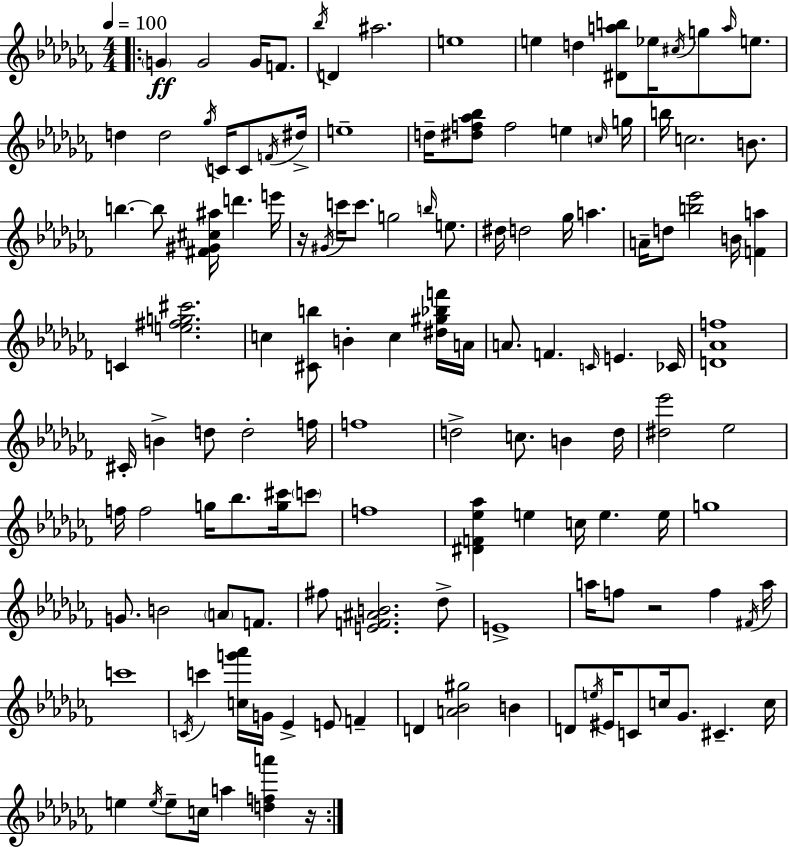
G4/q G4/h G4/s F4/e. {Bb5/s} D4/q A#5/h. E5/w E5/q D5/q [D#4,A5,B5]/e Eb5/s {C#5/s} G5/e {A5/s} E5/e. D5/q D5/h {Gb5/s} C4/s C4/e {F4/s} D#5/s E5/w D5/s [D#5,F5,Ab5,Bb5]/e F5/h E5/q {C5/s} G5/s B5/s C5/h. B4/e. B5/q. B5/e [F#4,G#4,C#5,A#5]/s D6/q. E6/s R/s {G#4/s} C6/s C6/e. G5/h {B5/s} E5/e. D#5/s D5/h Gb5/s A5/q. A4/s D5/e [B5,Eb6]/h B4/s [F4,A5]/q C4/q [E5,F#5,G5,C#6]/h. C5/q [C#4,B5]/e B4/q C5/q [D#5,G#5,Bb5,F6]/s A4/s A4/e. F4/q. {C4/s} E4/q. Cb4/s [D4,Ab4,F5]/w C#4/s B4/q D5/e D5/h F5/s F5/w D5/h C5/e. B4/q D5/s [D#5,Eb6]/h Eb5/h F5/s F5/h G5/s Bb5/e. [G5,C#6]/s C6/e F5/w [D#4,F4,Eb5,Ab5]/q E5/q C5/s E5/q. E5/s G5/w G4/e. B4/h A4/e F4/e. F#5/e [E4,F4,A#4,B4]/h. Db5/e E4/w A5/s F5/e R/h F5/q {F#4/s} A5/s C6/w {C4/s} C6/q [C5,G6,Ab6]/s G4/s Eb4/q E4/e F4/q D4/q [A4,Bb4,G#5]/h B4/q D4/e {E5/s} E#4/s C4/e C5/s Gb4/e. C#4/q. C5/s E5/q {E5/s} E5/e C5/s A5/q [D5,F5,A6]/q R/s